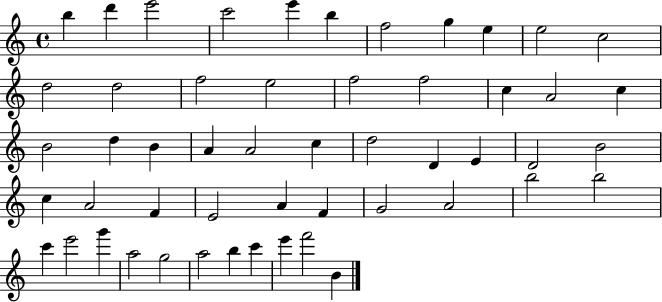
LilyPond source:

{
  \clef treble
  \time 4/4
  \defaultTimeSignature
  \key c \major
  b''4 d'''4 e'''2 | c'''2 e'''4 b''4 | f''2 g''4 e''4 | e''2 c''2 | \break d''2 d''2 | f''2 e''2 | f''2 f''2 | c''4 a'2 c''4 | \break b'2 d''4 b'4 | a'4 a'2 c''4 | d''2 d'4 e'4 | d'2 b'2 | \break c''4 a'2 f'4 | e'2 a'4 f'4 | g'2 a'2 | b''2 b''2 | \break c'''4 e'''2 g'''4 | a''2 g''2 | a''2 b''4 c'''4 | e'''4 f'''2 b'4 | \break \bar "|."
}